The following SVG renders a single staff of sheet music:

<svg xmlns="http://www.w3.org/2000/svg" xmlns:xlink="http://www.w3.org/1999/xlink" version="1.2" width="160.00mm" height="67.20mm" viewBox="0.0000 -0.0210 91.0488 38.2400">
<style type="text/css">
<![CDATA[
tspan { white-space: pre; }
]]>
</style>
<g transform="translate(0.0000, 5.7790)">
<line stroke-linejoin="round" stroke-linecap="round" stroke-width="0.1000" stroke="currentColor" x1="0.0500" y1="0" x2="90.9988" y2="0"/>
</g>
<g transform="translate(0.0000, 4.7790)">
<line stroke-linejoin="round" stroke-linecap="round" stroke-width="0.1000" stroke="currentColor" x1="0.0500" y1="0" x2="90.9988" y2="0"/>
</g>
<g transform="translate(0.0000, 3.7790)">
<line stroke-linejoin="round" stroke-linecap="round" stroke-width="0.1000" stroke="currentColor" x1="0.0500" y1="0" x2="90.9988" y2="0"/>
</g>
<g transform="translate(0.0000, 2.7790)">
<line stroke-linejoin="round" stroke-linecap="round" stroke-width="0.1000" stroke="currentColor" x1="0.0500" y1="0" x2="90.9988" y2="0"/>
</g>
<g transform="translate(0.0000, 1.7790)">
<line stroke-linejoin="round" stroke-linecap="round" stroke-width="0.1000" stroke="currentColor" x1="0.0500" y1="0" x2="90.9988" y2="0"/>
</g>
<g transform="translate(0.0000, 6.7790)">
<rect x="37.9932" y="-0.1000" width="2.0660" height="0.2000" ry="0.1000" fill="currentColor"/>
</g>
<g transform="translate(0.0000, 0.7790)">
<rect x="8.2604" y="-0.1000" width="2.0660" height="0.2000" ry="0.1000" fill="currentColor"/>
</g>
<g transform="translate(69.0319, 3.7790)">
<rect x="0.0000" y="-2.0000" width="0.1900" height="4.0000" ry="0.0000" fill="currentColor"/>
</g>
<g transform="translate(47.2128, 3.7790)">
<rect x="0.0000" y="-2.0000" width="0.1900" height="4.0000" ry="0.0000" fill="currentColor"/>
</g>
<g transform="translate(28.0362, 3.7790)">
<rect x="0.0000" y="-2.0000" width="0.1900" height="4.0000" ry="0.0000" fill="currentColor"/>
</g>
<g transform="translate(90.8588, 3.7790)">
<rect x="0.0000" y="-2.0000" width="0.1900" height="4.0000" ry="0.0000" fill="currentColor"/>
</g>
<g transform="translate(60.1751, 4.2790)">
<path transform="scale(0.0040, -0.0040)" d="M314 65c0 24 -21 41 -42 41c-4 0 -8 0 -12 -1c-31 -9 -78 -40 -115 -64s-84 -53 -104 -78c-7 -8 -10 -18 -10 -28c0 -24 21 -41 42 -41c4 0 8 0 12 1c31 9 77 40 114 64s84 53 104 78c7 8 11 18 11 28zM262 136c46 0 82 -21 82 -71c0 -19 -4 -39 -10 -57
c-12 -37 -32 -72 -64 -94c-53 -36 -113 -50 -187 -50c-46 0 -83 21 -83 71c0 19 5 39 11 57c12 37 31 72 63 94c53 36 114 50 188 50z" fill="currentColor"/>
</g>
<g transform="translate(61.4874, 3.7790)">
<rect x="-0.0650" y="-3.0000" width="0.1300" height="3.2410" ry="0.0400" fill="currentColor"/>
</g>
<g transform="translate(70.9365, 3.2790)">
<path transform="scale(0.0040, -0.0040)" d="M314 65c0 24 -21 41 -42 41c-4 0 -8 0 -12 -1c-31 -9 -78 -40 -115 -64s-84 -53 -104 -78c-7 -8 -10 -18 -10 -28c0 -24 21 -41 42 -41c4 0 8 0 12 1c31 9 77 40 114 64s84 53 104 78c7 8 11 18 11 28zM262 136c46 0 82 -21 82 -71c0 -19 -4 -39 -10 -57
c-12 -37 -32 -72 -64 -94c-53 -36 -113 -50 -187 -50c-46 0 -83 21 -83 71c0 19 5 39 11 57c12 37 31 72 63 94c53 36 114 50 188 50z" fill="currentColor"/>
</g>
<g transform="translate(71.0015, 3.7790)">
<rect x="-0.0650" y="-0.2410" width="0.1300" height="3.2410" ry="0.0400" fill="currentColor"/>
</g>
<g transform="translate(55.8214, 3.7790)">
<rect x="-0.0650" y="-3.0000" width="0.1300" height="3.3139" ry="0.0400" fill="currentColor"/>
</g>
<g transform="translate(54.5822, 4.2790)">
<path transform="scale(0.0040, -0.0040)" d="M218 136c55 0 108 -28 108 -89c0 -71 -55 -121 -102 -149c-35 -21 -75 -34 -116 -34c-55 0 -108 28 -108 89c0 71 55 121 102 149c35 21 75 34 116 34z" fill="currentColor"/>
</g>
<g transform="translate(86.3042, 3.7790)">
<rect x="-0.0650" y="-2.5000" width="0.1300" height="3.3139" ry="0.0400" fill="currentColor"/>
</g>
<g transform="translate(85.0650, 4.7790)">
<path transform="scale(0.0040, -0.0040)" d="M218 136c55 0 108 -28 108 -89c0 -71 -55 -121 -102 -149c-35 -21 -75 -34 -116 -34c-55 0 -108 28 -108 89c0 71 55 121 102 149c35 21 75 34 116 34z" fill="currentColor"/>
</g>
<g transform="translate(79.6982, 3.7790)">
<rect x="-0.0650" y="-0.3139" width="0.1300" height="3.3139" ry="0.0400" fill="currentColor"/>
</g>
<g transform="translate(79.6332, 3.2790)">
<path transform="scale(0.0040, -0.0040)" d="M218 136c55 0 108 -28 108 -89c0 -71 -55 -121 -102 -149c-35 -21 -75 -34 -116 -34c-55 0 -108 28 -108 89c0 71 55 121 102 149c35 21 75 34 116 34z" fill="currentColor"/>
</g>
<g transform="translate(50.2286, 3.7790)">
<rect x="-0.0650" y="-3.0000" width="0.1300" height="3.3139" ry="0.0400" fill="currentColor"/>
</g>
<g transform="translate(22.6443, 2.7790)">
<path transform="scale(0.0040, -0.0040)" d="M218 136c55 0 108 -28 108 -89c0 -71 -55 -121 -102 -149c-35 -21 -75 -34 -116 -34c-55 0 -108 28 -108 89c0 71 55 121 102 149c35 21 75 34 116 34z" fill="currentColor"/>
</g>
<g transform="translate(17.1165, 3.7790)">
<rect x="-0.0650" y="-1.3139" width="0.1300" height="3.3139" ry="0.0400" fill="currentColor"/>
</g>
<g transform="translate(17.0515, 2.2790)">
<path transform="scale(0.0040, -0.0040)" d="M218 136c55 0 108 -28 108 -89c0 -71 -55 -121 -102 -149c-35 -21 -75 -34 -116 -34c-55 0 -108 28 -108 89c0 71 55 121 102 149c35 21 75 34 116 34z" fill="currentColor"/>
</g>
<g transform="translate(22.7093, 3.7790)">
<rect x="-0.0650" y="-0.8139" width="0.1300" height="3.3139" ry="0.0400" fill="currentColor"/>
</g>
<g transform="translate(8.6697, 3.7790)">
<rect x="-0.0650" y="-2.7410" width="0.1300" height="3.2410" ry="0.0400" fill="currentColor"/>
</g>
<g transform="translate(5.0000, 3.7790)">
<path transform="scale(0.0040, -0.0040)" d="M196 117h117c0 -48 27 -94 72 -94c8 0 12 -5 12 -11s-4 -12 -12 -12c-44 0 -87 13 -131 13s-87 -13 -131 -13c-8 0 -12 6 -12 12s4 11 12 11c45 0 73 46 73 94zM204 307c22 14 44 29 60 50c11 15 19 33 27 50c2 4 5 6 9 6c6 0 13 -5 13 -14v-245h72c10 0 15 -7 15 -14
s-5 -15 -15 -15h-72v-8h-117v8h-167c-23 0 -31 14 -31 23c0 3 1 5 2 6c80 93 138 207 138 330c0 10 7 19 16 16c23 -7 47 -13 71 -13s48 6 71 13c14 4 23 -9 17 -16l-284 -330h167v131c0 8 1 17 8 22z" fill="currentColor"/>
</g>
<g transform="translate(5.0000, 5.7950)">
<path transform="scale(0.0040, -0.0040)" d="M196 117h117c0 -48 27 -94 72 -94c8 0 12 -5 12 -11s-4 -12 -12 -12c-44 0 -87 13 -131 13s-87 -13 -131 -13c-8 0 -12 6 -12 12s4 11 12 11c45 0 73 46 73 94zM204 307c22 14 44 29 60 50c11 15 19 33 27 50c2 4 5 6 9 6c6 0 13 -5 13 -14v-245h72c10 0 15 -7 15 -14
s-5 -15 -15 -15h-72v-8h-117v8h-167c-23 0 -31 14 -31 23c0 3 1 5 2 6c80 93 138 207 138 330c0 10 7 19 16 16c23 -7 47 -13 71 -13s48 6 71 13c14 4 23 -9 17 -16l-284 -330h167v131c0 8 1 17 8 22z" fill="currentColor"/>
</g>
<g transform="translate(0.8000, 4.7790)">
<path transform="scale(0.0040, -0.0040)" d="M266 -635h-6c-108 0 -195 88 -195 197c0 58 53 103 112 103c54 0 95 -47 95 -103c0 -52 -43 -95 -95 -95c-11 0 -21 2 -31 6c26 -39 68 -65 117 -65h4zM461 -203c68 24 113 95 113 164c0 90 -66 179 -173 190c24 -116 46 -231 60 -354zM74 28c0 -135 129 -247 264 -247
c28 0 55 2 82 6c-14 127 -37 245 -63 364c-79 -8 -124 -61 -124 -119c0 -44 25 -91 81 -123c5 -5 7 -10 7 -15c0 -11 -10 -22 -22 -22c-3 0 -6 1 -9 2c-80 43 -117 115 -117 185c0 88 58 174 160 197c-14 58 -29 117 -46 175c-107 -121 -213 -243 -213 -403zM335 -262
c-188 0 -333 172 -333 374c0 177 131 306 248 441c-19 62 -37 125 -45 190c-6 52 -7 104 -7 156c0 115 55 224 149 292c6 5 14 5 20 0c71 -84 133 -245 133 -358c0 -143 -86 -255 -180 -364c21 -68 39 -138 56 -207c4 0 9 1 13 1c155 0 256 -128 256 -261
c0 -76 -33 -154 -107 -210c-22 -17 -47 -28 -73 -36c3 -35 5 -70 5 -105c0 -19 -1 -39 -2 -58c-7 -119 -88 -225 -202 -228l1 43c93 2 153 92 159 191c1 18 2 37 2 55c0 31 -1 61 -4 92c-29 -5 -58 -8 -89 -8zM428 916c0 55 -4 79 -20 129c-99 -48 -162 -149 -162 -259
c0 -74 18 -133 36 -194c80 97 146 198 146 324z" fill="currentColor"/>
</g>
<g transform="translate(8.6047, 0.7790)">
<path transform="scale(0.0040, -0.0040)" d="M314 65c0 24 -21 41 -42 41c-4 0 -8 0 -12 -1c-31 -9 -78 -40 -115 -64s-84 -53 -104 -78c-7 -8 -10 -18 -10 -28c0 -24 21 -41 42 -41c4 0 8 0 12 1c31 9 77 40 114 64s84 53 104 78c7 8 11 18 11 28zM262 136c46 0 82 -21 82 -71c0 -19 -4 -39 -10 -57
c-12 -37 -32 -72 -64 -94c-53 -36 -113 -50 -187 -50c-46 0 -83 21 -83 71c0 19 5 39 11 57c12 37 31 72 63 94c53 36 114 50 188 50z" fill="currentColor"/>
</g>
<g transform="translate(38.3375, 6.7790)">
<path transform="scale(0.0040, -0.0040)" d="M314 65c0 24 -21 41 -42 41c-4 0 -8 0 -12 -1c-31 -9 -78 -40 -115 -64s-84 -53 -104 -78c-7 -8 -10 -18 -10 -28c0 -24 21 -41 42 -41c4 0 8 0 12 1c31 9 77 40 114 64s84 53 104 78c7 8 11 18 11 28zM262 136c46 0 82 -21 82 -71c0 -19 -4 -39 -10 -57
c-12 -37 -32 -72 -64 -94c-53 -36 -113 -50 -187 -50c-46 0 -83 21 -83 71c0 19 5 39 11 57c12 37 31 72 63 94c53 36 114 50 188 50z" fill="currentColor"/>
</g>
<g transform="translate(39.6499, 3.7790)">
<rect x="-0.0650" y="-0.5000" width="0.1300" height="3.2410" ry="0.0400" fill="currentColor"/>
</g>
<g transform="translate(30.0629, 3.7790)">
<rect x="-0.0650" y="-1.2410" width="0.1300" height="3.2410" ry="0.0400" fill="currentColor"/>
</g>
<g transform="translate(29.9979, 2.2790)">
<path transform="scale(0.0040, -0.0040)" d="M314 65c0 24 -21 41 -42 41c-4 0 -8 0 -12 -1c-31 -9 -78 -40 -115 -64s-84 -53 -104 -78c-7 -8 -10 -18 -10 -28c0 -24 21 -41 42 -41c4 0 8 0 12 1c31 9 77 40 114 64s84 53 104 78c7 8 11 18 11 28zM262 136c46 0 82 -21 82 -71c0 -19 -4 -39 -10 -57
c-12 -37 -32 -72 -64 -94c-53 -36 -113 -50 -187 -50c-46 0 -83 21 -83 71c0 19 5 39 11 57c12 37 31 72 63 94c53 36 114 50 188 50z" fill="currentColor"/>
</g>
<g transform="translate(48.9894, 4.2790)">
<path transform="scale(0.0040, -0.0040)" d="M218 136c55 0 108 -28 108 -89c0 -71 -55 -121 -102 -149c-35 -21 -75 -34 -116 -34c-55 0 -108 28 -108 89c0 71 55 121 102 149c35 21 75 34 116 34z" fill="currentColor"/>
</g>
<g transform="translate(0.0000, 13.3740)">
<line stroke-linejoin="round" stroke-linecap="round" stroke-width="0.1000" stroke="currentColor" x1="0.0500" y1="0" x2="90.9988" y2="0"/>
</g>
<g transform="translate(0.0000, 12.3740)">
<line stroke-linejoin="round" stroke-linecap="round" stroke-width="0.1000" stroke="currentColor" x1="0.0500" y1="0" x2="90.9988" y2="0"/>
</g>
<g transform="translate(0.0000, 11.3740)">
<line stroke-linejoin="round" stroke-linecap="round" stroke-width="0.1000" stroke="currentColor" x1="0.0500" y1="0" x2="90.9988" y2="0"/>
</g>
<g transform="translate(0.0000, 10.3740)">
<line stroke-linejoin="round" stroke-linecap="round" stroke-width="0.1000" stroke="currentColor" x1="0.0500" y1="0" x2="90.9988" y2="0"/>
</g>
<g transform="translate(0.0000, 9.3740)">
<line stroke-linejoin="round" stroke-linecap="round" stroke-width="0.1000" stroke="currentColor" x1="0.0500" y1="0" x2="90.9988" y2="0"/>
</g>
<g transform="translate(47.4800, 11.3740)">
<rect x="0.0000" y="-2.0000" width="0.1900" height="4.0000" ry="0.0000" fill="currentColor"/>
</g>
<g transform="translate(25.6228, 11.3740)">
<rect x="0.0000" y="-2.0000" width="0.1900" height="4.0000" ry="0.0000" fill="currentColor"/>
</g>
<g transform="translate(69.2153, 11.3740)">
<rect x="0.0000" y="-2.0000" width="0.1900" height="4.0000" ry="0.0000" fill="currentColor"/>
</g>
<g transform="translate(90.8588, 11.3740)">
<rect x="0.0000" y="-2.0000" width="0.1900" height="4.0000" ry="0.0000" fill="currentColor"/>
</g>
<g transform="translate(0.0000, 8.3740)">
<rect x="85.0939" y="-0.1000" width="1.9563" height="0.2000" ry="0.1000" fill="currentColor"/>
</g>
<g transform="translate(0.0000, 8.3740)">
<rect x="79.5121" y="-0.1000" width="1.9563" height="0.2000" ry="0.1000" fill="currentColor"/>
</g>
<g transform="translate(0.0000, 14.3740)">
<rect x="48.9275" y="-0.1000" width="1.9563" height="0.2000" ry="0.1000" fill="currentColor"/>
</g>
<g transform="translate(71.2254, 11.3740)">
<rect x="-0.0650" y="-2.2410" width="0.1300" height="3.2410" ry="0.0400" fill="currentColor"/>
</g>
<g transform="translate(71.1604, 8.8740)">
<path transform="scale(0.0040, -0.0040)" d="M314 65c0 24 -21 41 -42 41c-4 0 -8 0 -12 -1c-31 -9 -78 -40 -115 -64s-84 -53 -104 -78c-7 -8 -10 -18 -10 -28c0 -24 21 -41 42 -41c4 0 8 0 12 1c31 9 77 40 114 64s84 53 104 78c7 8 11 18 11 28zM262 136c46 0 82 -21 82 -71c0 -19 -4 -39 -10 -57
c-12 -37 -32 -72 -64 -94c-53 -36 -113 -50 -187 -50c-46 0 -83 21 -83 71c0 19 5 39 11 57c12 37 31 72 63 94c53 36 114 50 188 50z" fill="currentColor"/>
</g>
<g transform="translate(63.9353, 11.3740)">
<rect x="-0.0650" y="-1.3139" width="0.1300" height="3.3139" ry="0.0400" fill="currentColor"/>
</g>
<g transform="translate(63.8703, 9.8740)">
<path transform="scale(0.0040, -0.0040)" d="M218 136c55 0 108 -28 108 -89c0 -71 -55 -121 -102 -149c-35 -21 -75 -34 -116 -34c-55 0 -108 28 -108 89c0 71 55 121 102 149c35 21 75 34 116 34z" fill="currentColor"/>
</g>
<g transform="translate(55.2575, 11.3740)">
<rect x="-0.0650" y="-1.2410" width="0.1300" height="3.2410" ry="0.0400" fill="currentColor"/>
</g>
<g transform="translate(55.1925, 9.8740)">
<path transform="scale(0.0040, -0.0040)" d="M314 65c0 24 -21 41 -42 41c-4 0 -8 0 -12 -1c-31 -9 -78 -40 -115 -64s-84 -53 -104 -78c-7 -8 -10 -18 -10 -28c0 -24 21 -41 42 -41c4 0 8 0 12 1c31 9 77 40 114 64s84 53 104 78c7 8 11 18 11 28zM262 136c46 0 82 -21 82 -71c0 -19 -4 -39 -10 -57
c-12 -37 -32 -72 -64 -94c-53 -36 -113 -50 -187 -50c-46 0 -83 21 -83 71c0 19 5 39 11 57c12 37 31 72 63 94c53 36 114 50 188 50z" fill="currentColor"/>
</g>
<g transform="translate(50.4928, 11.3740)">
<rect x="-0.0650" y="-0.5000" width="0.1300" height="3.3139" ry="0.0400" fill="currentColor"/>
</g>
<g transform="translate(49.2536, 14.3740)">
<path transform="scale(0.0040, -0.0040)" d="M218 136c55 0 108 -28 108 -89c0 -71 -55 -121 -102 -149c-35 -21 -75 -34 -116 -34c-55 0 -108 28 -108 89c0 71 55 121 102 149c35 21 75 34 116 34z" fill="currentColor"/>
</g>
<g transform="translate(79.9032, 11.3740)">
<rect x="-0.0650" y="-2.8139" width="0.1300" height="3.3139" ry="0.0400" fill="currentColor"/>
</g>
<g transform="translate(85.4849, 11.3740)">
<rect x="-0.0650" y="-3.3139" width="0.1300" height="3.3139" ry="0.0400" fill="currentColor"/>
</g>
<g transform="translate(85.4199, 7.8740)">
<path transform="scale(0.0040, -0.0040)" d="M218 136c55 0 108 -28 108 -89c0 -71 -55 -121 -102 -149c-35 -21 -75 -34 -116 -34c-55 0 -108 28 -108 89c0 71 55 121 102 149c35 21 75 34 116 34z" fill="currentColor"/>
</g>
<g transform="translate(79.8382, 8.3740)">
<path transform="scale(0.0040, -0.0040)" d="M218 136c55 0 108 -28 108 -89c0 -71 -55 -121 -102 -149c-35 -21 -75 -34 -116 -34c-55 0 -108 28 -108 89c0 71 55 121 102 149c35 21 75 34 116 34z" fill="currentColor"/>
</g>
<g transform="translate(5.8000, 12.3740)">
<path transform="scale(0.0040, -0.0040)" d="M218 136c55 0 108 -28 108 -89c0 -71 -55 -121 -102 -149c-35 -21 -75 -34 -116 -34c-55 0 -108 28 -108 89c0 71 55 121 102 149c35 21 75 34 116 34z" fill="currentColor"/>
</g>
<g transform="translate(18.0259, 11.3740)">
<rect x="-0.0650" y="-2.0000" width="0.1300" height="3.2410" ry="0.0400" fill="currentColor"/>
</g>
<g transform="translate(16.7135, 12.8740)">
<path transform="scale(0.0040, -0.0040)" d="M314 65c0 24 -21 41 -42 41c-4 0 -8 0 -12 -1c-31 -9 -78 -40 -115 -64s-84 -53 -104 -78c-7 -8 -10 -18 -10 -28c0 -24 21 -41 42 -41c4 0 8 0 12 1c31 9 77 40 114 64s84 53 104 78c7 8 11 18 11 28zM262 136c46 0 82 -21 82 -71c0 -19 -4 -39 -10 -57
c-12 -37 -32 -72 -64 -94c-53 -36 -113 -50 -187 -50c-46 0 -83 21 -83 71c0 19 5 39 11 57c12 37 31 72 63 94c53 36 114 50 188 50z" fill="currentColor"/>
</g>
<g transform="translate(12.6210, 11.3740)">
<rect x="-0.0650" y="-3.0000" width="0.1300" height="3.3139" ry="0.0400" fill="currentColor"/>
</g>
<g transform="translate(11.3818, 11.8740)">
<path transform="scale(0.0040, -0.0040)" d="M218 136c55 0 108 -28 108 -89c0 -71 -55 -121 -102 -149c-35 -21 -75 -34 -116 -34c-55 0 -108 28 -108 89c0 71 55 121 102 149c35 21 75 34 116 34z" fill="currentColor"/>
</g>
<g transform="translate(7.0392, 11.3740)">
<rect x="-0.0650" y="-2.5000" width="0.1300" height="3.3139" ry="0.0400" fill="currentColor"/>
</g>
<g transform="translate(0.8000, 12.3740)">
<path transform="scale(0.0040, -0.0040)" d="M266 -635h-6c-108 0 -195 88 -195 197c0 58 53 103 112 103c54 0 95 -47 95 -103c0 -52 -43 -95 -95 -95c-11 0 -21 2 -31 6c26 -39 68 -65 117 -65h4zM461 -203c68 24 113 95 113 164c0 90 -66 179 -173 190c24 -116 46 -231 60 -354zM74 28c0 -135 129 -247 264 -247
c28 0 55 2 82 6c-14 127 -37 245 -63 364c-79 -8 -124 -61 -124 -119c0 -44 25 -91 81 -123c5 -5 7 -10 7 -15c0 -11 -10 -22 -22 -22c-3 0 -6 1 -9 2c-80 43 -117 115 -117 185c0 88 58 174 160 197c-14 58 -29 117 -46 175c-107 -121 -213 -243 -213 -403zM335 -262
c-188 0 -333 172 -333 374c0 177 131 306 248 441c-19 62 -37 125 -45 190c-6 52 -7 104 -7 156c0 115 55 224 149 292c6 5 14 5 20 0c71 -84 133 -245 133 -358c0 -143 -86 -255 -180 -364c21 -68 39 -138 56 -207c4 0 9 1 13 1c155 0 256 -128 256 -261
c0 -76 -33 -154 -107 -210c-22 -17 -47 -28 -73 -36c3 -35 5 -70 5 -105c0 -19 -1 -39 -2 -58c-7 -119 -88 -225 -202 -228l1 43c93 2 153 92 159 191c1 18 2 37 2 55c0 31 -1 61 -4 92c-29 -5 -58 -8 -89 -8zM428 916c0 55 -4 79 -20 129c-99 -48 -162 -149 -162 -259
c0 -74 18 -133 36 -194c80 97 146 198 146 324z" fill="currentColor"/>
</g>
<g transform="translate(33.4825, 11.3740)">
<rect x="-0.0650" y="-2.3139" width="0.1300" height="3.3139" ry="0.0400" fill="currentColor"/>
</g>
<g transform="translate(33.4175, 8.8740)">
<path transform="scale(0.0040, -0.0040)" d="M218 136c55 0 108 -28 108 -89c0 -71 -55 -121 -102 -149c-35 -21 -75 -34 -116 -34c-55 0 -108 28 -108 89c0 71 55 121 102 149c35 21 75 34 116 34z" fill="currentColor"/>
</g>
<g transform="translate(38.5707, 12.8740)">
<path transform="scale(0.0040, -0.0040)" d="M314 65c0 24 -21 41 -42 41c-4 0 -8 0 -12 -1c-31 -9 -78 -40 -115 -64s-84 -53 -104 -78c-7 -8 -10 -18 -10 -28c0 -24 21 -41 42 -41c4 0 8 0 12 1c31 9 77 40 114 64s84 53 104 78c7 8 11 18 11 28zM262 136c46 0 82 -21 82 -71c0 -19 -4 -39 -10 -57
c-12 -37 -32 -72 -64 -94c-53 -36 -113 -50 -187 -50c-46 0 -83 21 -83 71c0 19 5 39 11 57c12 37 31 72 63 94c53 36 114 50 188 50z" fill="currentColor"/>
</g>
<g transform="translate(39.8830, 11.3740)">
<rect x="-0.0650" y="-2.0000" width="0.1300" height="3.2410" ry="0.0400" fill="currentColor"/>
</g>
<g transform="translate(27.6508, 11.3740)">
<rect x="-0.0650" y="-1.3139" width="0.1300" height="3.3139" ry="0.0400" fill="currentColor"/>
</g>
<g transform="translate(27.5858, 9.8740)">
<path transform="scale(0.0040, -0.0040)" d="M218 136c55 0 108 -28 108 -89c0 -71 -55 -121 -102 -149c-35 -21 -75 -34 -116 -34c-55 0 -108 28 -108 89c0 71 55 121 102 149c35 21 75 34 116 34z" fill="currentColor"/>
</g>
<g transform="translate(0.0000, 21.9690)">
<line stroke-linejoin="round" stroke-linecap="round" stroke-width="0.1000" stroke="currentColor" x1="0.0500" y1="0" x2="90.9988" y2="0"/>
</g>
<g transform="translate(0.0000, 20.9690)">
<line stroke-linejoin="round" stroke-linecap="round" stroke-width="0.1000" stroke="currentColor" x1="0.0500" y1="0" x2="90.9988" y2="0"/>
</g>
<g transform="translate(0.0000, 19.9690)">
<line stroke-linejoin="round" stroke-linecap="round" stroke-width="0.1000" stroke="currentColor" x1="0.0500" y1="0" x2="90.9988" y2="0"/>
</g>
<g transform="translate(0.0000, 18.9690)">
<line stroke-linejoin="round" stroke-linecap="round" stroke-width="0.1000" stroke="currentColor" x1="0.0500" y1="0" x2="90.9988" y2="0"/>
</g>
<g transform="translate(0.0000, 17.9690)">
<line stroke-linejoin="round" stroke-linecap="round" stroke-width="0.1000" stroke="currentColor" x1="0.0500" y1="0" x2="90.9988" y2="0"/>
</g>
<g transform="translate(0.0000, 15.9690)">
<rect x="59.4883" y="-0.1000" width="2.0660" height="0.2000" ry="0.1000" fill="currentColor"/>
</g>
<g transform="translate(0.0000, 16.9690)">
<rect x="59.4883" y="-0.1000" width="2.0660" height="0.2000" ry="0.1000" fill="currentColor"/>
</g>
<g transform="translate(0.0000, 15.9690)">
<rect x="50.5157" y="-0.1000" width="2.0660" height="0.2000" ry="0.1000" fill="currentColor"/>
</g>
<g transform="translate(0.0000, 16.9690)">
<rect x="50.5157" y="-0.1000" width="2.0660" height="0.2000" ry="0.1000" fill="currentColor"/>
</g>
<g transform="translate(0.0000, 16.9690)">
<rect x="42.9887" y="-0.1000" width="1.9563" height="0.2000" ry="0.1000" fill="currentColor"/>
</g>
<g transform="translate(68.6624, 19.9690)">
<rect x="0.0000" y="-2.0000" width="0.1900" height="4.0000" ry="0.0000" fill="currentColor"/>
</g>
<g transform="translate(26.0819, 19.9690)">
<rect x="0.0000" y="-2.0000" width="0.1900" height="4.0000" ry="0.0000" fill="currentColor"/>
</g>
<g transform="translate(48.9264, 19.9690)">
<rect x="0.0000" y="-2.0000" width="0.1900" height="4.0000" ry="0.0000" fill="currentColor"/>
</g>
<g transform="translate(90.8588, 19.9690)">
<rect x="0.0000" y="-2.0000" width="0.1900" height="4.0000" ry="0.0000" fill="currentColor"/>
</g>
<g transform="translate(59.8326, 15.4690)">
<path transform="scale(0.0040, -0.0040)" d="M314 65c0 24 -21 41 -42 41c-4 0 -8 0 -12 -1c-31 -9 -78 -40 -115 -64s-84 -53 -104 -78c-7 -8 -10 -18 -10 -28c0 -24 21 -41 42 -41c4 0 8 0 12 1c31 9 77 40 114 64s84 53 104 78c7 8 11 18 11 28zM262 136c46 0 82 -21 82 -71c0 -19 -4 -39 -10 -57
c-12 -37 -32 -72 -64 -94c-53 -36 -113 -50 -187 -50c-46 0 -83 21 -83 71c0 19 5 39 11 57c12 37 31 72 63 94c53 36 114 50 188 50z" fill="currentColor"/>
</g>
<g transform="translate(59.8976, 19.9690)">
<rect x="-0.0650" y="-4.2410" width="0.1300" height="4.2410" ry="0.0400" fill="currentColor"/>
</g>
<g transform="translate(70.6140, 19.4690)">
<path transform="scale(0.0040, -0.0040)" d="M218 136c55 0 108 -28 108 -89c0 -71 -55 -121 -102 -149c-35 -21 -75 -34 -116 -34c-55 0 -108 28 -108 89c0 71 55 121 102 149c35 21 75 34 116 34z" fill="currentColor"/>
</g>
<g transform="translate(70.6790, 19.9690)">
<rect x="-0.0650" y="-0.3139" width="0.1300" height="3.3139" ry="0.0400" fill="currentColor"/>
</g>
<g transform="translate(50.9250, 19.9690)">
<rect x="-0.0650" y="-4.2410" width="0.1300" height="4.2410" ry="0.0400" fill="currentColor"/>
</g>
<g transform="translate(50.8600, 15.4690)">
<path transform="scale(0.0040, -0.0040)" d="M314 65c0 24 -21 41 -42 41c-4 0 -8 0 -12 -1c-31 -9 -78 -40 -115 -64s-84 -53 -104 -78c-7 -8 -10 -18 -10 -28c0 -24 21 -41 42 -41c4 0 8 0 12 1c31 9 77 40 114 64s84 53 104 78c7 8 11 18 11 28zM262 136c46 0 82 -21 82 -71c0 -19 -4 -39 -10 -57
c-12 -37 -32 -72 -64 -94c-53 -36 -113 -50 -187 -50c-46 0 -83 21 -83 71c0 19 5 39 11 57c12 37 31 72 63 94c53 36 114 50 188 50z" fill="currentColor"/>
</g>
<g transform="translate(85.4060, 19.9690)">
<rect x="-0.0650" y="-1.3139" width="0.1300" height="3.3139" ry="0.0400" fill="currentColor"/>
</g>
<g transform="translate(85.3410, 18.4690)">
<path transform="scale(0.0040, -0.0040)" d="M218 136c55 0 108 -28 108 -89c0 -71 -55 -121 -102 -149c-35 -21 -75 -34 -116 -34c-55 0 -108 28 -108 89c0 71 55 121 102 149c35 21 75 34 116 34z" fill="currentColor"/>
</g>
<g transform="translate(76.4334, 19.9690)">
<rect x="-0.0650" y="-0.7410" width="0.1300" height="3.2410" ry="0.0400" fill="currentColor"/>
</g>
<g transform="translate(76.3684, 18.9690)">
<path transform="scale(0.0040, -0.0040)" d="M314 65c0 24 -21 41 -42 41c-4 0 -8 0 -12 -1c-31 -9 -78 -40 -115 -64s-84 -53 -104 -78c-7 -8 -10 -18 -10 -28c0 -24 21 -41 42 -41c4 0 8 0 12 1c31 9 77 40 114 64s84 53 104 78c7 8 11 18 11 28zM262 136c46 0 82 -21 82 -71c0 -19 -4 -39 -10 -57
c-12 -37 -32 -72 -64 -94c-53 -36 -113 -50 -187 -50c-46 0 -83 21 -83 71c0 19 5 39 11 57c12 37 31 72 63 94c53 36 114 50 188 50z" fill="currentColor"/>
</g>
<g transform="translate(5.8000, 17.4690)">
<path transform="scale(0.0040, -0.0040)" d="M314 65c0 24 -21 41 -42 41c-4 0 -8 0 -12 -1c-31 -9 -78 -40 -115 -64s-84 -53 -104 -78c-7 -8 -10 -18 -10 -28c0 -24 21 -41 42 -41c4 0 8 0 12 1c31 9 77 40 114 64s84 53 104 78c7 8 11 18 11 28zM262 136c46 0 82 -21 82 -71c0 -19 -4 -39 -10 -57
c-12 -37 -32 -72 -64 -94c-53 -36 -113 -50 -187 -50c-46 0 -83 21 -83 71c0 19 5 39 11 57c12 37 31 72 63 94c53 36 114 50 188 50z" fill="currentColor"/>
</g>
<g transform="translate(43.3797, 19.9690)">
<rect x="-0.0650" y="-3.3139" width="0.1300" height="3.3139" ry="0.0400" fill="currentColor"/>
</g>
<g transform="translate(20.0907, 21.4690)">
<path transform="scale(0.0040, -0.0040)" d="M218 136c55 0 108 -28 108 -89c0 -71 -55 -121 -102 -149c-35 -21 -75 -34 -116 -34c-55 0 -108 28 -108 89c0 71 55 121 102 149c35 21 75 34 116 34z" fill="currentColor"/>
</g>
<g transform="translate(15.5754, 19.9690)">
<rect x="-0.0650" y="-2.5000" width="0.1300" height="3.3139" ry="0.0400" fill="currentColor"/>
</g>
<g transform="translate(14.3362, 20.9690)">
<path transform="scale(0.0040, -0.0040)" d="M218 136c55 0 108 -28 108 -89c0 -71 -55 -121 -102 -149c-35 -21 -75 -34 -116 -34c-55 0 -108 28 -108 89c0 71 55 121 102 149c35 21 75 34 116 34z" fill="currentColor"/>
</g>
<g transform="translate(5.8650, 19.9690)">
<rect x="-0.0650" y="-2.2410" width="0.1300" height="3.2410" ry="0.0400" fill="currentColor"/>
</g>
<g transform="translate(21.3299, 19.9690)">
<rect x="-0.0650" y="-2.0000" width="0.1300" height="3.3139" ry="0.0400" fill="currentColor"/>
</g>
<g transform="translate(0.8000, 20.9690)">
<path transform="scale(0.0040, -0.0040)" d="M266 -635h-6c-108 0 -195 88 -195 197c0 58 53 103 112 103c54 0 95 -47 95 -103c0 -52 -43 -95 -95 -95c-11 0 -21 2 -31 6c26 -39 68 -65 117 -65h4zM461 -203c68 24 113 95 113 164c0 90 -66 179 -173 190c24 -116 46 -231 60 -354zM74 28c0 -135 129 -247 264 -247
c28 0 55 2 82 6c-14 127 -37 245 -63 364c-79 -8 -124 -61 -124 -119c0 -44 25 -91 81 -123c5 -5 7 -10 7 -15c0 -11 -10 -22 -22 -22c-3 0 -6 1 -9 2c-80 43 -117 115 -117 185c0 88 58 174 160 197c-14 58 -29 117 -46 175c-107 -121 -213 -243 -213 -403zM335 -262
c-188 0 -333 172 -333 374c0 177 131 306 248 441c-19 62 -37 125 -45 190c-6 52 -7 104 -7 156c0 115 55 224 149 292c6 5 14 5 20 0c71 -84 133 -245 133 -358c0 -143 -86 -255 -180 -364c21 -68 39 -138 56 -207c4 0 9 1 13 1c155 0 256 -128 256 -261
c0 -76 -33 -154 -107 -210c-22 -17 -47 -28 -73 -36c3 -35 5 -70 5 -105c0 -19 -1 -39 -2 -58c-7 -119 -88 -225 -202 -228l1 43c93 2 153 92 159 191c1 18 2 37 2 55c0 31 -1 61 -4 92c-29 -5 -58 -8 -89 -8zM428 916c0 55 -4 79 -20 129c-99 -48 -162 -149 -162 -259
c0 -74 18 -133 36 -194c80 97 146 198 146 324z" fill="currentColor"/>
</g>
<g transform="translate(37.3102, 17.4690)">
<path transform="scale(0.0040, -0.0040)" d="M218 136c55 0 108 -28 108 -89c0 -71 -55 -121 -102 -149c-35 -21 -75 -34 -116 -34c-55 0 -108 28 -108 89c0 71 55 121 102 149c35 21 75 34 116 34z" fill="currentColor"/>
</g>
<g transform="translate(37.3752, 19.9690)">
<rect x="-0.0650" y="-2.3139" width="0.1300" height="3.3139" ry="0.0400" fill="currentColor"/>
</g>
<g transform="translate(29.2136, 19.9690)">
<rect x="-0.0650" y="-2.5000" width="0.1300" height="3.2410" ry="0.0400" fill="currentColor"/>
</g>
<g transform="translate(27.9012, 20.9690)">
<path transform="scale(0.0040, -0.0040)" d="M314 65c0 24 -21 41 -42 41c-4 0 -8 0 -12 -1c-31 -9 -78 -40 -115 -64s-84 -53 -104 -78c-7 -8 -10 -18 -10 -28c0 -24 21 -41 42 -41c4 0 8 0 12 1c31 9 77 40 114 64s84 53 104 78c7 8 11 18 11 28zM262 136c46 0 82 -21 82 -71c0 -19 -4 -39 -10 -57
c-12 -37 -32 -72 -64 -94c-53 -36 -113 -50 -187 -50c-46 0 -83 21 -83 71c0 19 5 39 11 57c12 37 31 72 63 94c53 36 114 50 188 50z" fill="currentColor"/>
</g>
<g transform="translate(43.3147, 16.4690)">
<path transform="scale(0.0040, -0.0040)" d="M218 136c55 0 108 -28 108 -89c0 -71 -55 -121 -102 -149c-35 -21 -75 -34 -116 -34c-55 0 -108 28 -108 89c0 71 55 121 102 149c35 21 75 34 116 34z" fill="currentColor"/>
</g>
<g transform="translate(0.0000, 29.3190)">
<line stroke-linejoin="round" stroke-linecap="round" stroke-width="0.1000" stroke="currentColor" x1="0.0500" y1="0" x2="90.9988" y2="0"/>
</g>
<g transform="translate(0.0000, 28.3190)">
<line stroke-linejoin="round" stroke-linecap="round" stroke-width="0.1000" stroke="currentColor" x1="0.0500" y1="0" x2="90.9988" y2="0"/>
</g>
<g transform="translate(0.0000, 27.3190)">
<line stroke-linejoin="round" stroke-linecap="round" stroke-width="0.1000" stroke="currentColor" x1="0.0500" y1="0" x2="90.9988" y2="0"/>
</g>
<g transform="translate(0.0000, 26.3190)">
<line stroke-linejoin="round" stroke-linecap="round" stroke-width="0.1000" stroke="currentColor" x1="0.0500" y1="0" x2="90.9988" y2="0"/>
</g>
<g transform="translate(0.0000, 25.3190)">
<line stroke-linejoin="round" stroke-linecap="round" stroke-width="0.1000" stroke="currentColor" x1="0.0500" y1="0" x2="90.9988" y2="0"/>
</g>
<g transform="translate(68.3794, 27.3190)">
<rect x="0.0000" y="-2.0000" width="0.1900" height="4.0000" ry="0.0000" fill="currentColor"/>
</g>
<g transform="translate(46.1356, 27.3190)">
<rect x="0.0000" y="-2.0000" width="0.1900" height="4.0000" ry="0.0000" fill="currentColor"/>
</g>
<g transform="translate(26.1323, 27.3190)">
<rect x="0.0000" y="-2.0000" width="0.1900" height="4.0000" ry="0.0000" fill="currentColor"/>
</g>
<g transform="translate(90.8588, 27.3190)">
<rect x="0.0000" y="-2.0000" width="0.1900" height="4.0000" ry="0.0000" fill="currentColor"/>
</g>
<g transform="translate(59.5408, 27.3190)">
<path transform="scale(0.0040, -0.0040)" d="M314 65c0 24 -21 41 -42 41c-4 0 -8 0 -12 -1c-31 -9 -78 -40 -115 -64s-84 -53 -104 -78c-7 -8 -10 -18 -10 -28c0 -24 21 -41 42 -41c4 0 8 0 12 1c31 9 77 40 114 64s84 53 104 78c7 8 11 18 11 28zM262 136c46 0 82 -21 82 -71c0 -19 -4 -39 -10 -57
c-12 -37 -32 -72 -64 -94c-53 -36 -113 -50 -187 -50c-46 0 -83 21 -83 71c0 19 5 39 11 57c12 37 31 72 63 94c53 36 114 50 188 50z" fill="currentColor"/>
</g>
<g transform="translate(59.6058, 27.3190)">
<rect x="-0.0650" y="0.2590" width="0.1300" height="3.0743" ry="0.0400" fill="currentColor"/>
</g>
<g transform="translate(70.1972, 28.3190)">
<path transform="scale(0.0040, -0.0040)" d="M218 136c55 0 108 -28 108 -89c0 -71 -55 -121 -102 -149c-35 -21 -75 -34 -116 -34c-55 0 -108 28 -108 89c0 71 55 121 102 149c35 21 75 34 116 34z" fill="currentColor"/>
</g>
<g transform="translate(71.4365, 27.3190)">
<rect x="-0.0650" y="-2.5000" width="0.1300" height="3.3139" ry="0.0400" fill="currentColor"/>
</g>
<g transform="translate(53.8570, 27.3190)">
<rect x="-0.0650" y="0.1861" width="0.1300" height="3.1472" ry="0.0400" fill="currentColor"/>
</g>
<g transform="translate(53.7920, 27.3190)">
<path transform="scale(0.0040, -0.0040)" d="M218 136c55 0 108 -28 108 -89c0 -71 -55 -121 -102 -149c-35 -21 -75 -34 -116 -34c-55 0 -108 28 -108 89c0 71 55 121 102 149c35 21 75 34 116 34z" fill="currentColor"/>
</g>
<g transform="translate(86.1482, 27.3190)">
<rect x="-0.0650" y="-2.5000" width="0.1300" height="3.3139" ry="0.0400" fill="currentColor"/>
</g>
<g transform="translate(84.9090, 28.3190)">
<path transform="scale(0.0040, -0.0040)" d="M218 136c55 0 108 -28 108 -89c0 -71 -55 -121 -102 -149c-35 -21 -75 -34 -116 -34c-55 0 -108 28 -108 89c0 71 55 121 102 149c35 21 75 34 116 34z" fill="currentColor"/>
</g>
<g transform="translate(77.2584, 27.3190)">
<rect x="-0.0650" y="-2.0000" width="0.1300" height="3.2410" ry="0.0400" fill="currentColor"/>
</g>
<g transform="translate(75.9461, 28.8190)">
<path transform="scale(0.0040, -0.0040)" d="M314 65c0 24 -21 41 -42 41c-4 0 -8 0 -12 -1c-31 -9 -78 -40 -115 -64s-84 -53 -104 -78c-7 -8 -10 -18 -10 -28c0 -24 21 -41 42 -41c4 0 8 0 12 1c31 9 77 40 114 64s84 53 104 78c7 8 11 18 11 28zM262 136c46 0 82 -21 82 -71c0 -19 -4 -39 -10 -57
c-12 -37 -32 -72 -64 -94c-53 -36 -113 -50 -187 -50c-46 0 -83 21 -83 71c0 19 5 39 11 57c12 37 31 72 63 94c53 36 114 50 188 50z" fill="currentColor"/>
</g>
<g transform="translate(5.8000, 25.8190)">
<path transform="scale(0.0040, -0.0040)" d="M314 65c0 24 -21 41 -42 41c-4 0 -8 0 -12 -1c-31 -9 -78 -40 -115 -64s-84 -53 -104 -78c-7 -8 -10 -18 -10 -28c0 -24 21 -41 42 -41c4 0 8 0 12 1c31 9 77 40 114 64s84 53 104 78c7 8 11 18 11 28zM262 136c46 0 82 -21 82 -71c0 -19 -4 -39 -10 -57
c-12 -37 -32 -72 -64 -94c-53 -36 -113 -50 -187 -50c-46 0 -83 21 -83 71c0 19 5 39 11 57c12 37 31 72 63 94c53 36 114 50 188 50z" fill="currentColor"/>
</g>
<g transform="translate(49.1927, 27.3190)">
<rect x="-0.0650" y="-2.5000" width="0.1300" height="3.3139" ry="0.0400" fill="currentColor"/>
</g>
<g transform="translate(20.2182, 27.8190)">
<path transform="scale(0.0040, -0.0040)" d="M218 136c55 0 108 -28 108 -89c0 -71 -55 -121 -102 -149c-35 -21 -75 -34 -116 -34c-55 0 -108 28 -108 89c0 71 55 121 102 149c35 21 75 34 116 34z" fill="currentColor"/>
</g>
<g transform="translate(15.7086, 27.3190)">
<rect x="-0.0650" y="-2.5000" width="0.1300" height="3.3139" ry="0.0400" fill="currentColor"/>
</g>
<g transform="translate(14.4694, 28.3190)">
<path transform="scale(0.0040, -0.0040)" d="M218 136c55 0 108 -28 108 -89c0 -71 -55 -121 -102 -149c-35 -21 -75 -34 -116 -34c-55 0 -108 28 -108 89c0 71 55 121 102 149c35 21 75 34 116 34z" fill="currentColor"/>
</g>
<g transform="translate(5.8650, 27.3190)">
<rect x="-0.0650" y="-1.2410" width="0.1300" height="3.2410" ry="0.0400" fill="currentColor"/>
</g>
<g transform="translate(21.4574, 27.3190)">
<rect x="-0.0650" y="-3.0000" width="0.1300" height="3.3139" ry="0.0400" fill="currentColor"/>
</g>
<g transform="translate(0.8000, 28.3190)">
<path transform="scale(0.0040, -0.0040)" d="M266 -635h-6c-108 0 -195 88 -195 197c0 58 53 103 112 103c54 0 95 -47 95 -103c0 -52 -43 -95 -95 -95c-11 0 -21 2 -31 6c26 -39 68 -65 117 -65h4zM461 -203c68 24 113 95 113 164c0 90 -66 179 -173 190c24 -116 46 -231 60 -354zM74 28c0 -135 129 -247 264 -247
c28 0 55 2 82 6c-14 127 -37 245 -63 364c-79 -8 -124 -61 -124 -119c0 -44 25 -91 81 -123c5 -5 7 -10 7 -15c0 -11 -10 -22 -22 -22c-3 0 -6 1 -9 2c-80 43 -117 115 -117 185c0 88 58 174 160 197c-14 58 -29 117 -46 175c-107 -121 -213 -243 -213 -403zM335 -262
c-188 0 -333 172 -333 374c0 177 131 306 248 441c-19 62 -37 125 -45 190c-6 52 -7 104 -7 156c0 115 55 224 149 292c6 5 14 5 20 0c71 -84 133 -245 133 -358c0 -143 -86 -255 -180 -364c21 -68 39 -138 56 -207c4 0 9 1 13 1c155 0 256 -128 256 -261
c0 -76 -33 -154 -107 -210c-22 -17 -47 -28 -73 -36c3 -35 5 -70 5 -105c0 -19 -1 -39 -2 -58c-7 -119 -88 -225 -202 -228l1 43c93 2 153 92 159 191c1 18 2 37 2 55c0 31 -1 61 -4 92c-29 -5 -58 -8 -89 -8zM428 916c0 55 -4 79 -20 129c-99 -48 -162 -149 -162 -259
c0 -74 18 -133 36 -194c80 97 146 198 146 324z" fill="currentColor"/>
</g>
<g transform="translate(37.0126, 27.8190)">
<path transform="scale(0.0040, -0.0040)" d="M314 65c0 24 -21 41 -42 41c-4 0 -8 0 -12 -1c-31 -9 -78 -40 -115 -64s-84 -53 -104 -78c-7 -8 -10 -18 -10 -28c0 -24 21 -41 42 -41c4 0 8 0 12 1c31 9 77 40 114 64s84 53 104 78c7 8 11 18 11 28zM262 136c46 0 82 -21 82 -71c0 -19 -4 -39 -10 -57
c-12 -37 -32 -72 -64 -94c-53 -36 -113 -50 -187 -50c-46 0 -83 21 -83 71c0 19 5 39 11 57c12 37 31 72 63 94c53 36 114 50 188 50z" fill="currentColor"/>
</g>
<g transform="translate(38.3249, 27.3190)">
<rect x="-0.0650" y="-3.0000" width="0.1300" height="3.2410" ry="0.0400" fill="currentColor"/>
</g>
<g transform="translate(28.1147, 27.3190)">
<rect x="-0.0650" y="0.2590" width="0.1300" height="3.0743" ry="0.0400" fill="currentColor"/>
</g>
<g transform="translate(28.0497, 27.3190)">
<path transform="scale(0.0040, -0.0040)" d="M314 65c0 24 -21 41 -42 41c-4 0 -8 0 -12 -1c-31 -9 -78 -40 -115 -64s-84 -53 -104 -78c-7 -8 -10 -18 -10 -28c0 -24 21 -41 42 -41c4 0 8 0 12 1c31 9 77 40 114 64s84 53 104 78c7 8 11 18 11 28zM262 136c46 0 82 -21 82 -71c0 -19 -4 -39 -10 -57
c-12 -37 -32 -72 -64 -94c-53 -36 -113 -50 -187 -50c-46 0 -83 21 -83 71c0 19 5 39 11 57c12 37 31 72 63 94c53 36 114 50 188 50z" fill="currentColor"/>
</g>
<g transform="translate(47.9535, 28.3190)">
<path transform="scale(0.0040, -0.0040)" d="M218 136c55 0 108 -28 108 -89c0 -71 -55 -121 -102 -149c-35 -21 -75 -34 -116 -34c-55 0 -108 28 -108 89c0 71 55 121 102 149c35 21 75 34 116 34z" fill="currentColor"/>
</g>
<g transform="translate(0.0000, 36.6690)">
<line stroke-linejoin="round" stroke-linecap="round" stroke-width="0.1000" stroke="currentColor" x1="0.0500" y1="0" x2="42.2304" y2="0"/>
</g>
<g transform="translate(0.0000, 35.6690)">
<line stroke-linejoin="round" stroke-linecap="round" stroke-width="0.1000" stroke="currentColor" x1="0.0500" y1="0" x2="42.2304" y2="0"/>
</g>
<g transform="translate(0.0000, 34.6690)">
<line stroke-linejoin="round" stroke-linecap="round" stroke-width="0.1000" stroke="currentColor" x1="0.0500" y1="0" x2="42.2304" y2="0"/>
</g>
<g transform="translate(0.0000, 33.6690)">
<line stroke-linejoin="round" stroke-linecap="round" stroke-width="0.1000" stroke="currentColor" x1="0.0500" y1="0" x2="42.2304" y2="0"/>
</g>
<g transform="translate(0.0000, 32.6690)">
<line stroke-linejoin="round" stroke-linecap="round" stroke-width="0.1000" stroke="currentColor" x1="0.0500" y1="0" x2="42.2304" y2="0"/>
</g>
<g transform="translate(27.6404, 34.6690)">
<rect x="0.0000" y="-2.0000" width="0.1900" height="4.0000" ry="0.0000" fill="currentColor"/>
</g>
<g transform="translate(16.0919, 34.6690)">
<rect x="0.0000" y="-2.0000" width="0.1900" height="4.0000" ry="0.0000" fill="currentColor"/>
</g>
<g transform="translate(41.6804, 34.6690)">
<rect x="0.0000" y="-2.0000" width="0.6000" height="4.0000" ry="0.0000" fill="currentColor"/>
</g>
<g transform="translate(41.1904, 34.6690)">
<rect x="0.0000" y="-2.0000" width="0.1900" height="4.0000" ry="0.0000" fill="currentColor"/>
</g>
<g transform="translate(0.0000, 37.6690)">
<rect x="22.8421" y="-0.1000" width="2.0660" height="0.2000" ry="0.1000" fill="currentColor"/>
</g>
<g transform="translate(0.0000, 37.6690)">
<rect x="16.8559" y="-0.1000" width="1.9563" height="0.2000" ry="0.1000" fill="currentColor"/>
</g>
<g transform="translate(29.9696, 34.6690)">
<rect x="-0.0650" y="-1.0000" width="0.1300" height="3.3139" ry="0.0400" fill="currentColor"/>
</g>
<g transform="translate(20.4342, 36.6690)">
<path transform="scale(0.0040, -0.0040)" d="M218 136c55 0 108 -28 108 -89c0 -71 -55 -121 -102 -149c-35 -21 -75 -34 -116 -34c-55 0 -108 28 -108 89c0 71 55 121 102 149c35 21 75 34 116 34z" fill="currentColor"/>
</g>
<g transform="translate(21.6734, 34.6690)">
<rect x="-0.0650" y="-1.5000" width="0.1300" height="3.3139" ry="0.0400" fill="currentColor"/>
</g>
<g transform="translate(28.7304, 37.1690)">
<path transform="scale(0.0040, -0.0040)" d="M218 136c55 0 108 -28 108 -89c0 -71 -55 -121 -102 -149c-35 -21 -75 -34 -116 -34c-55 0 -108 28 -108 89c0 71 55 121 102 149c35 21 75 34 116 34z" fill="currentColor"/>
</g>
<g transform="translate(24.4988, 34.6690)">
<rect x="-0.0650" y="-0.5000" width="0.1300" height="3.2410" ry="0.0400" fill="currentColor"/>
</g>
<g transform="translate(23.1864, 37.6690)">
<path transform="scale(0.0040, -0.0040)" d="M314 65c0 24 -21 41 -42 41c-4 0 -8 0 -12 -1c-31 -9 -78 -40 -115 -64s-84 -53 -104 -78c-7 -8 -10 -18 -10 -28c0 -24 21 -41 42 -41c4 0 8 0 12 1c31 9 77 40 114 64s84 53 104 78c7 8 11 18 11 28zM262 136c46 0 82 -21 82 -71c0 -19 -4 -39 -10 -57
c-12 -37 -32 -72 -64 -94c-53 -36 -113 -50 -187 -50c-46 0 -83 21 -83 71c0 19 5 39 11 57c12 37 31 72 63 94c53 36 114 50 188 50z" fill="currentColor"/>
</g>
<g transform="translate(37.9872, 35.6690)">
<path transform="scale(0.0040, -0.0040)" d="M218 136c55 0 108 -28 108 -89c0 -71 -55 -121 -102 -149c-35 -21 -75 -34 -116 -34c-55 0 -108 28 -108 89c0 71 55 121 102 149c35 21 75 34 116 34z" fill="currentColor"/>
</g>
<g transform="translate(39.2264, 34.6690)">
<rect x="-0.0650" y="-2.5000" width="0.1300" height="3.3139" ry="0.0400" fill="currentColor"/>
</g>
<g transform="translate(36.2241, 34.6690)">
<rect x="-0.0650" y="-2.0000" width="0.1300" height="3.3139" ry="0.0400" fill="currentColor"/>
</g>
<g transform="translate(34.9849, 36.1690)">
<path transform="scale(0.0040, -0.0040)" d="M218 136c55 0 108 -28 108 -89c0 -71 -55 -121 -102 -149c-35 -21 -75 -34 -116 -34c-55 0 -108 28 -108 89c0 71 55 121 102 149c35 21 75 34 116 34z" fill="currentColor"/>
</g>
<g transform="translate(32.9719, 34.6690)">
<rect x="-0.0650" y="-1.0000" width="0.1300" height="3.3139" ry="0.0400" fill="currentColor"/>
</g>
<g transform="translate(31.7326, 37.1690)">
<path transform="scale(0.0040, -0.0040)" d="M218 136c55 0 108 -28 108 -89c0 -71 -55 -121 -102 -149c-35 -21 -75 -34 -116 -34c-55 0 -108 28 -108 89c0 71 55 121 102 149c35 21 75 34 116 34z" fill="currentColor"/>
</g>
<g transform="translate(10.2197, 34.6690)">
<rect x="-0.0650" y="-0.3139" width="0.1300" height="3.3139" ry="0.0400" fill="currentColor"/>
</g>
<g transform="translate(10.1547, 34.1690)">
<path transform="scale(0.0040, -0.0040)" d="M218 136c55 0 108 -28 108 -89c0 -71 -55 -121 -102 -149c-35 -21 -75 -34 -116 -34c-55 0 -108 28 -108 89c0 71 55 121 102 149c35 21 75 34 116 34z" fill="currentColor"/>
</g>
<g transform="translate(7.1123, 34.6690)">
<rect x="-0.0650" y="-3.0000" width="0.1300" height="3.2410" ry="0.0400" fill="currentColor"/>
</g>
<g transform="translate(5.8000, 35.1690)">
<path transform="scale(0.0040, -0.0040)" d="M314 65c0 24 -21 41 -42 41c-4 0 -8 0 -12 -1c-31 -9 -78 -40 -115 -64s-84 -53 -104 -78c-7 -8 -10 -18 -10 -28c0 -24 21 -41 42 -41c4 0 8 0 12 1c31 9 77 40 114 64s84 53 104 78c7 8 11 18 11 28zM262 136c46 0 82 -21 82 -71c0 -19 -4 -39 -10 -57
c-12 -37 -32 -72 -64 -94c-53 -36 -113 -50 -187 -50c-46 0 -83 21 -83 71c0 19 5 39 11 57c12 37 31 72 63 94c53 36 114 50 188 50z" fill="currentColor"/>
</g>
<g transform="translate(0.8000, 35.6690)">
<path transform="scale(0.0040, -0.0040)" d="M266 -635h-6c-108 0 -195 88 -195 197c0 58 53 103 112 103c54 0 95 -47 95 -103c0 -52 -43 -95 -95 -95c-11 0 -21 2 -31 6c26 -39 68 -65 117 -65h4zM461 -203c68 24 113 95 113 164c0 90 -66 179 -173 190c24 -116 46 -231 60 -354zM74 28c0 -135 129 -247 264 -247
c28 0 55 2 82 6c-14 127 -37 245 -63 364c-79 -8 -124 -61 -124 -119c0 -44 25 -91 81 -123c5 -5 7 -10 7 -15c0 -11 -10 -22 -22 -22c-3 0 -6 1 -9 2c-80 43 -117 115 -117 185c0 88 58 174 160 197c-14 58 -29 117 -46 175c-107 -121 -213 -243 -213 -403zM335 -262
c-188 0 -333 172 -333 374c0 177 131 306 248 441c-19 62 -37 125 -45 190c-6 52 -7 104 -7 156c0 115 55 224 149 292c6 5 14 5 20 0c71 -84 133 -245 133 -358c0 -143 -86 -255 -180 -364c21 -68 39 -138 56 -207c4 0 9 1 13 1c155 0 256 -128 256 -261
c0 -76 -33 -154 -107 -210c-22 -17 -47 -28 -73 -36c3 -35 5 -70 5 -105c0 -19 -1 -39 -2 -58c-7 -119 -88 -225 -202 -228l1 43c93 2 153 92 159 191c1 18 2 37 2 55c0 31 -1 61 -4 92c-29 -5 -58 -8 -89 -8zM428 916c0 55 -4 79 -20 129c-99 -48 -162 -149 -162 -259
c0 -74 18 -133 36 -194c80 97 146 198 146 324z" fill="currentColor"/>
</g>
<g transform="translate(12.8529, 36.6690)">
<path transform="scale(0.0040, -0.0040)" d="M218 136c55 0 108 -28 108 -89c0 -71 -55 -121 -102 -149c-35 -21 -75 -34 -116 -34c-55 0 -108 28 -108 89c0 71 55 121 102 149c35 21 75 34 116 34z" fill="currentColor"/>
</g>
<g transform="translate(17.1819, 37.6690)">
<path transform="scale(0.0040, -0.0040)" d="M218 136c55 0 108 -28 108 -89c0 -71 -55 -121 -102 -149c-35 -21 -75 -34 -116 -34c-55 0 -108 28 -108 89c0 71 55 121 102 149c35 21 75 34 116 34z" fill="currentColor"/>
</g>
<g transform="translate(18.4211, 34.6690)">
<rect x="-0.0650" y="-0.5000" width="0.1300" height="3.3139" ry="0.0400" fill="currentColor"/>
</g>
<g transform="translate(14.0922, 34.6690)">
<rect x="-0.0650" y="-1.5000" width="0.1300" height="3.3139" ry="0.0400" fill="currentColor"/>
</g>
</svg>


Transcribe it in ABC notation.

X:1
T:
M:4/4
L:1/8
K:C
a4 e2 d2 | e4 C4 | A2 A2 A4 | c4 c2 G2 |
G2 A2 F4 | e2 g2 F4 | C2 e4 e2 | g4 a2 b2 |
g4 G2 F2 | G4 g2 b2 | d'4 d'4 | c2 d4 e2 |
e4 G2 A2 | B4 A4 | G2 B2 B4 | G2 F4 G2 |
A4 c2 E2 | C2 E2 C4 | D2 D2 F2 G2 |]